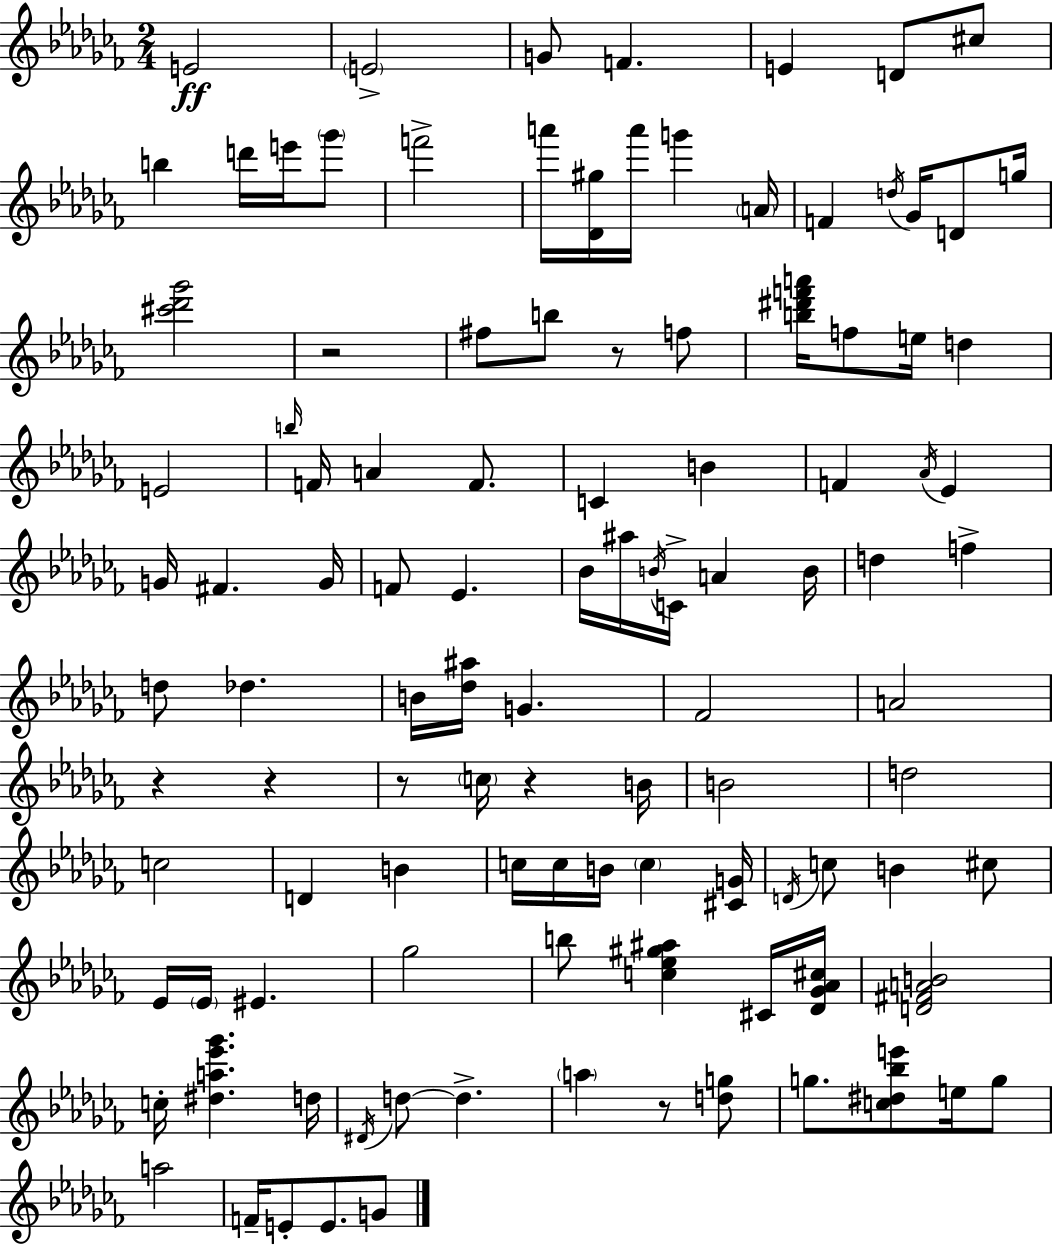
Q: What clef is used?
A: treble